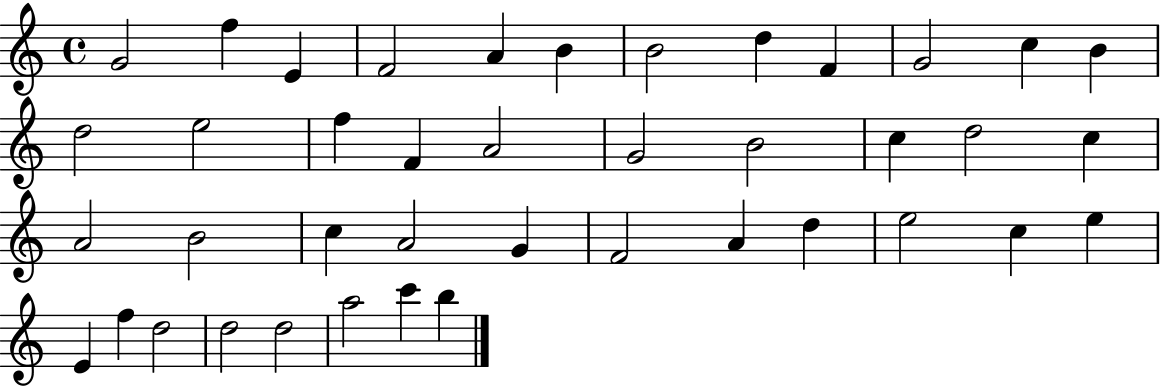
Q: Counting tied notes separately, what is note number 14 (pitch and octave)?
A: E5